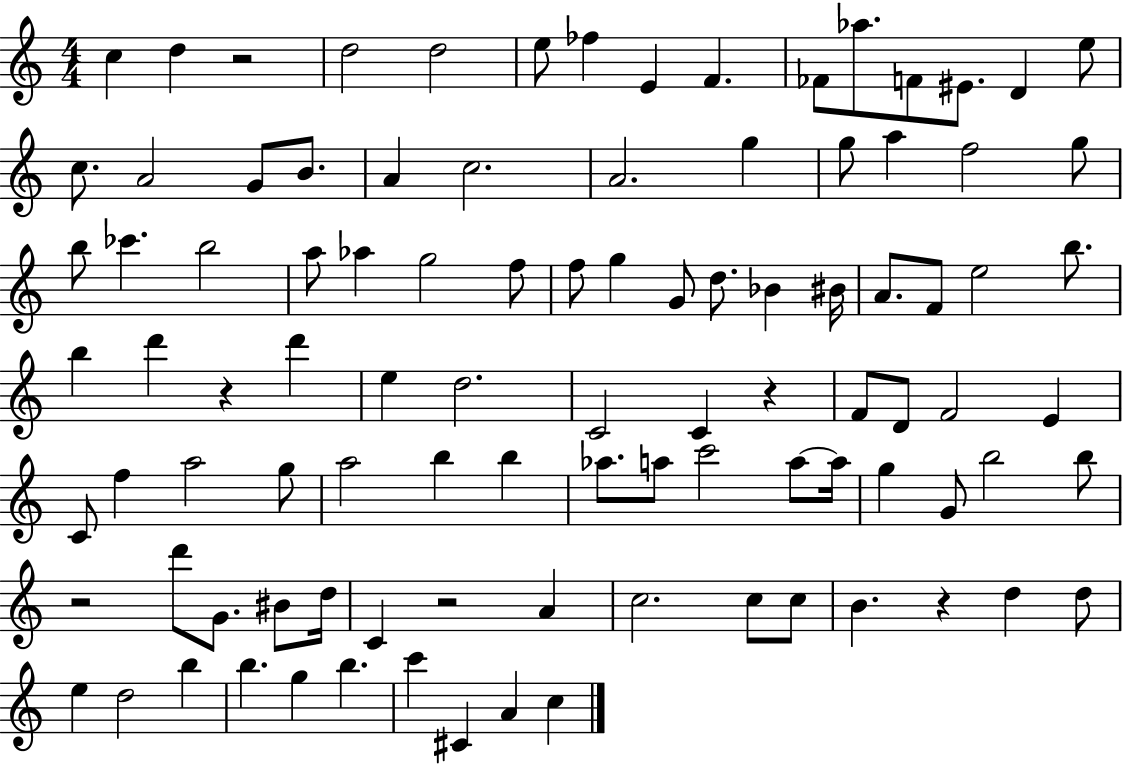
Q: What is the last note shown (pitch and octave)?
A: C5